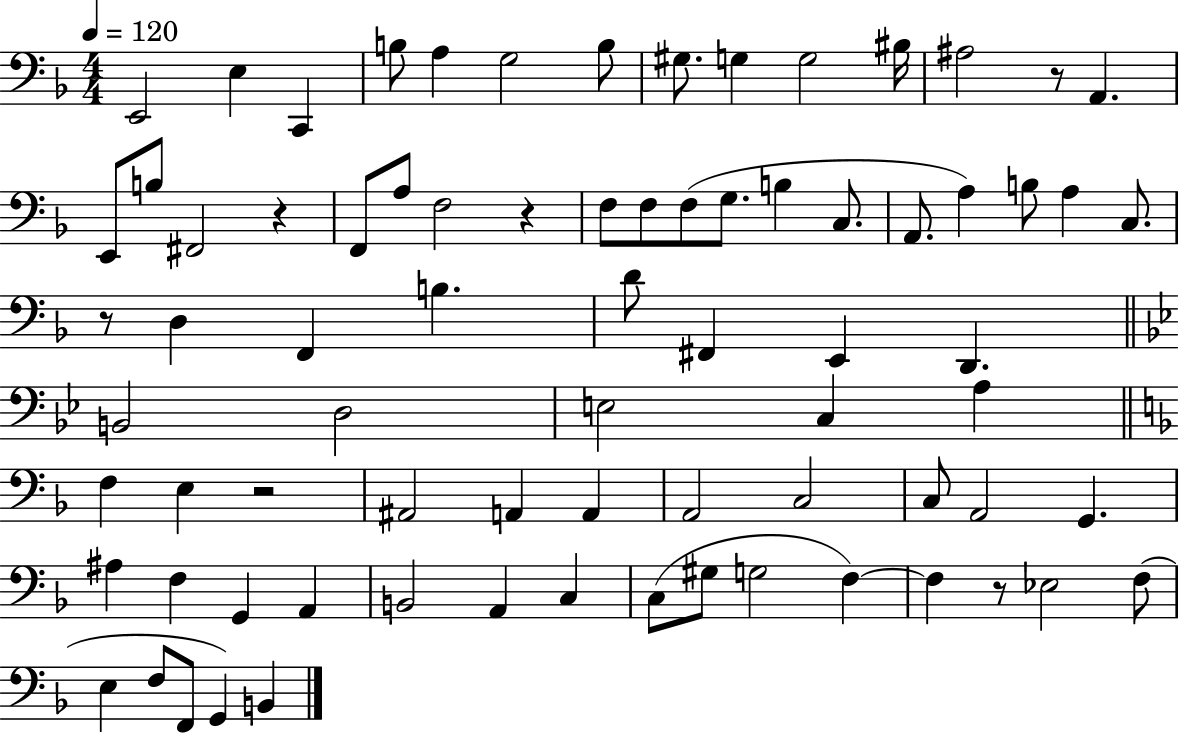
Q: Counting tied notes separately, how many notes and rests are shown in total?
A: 77